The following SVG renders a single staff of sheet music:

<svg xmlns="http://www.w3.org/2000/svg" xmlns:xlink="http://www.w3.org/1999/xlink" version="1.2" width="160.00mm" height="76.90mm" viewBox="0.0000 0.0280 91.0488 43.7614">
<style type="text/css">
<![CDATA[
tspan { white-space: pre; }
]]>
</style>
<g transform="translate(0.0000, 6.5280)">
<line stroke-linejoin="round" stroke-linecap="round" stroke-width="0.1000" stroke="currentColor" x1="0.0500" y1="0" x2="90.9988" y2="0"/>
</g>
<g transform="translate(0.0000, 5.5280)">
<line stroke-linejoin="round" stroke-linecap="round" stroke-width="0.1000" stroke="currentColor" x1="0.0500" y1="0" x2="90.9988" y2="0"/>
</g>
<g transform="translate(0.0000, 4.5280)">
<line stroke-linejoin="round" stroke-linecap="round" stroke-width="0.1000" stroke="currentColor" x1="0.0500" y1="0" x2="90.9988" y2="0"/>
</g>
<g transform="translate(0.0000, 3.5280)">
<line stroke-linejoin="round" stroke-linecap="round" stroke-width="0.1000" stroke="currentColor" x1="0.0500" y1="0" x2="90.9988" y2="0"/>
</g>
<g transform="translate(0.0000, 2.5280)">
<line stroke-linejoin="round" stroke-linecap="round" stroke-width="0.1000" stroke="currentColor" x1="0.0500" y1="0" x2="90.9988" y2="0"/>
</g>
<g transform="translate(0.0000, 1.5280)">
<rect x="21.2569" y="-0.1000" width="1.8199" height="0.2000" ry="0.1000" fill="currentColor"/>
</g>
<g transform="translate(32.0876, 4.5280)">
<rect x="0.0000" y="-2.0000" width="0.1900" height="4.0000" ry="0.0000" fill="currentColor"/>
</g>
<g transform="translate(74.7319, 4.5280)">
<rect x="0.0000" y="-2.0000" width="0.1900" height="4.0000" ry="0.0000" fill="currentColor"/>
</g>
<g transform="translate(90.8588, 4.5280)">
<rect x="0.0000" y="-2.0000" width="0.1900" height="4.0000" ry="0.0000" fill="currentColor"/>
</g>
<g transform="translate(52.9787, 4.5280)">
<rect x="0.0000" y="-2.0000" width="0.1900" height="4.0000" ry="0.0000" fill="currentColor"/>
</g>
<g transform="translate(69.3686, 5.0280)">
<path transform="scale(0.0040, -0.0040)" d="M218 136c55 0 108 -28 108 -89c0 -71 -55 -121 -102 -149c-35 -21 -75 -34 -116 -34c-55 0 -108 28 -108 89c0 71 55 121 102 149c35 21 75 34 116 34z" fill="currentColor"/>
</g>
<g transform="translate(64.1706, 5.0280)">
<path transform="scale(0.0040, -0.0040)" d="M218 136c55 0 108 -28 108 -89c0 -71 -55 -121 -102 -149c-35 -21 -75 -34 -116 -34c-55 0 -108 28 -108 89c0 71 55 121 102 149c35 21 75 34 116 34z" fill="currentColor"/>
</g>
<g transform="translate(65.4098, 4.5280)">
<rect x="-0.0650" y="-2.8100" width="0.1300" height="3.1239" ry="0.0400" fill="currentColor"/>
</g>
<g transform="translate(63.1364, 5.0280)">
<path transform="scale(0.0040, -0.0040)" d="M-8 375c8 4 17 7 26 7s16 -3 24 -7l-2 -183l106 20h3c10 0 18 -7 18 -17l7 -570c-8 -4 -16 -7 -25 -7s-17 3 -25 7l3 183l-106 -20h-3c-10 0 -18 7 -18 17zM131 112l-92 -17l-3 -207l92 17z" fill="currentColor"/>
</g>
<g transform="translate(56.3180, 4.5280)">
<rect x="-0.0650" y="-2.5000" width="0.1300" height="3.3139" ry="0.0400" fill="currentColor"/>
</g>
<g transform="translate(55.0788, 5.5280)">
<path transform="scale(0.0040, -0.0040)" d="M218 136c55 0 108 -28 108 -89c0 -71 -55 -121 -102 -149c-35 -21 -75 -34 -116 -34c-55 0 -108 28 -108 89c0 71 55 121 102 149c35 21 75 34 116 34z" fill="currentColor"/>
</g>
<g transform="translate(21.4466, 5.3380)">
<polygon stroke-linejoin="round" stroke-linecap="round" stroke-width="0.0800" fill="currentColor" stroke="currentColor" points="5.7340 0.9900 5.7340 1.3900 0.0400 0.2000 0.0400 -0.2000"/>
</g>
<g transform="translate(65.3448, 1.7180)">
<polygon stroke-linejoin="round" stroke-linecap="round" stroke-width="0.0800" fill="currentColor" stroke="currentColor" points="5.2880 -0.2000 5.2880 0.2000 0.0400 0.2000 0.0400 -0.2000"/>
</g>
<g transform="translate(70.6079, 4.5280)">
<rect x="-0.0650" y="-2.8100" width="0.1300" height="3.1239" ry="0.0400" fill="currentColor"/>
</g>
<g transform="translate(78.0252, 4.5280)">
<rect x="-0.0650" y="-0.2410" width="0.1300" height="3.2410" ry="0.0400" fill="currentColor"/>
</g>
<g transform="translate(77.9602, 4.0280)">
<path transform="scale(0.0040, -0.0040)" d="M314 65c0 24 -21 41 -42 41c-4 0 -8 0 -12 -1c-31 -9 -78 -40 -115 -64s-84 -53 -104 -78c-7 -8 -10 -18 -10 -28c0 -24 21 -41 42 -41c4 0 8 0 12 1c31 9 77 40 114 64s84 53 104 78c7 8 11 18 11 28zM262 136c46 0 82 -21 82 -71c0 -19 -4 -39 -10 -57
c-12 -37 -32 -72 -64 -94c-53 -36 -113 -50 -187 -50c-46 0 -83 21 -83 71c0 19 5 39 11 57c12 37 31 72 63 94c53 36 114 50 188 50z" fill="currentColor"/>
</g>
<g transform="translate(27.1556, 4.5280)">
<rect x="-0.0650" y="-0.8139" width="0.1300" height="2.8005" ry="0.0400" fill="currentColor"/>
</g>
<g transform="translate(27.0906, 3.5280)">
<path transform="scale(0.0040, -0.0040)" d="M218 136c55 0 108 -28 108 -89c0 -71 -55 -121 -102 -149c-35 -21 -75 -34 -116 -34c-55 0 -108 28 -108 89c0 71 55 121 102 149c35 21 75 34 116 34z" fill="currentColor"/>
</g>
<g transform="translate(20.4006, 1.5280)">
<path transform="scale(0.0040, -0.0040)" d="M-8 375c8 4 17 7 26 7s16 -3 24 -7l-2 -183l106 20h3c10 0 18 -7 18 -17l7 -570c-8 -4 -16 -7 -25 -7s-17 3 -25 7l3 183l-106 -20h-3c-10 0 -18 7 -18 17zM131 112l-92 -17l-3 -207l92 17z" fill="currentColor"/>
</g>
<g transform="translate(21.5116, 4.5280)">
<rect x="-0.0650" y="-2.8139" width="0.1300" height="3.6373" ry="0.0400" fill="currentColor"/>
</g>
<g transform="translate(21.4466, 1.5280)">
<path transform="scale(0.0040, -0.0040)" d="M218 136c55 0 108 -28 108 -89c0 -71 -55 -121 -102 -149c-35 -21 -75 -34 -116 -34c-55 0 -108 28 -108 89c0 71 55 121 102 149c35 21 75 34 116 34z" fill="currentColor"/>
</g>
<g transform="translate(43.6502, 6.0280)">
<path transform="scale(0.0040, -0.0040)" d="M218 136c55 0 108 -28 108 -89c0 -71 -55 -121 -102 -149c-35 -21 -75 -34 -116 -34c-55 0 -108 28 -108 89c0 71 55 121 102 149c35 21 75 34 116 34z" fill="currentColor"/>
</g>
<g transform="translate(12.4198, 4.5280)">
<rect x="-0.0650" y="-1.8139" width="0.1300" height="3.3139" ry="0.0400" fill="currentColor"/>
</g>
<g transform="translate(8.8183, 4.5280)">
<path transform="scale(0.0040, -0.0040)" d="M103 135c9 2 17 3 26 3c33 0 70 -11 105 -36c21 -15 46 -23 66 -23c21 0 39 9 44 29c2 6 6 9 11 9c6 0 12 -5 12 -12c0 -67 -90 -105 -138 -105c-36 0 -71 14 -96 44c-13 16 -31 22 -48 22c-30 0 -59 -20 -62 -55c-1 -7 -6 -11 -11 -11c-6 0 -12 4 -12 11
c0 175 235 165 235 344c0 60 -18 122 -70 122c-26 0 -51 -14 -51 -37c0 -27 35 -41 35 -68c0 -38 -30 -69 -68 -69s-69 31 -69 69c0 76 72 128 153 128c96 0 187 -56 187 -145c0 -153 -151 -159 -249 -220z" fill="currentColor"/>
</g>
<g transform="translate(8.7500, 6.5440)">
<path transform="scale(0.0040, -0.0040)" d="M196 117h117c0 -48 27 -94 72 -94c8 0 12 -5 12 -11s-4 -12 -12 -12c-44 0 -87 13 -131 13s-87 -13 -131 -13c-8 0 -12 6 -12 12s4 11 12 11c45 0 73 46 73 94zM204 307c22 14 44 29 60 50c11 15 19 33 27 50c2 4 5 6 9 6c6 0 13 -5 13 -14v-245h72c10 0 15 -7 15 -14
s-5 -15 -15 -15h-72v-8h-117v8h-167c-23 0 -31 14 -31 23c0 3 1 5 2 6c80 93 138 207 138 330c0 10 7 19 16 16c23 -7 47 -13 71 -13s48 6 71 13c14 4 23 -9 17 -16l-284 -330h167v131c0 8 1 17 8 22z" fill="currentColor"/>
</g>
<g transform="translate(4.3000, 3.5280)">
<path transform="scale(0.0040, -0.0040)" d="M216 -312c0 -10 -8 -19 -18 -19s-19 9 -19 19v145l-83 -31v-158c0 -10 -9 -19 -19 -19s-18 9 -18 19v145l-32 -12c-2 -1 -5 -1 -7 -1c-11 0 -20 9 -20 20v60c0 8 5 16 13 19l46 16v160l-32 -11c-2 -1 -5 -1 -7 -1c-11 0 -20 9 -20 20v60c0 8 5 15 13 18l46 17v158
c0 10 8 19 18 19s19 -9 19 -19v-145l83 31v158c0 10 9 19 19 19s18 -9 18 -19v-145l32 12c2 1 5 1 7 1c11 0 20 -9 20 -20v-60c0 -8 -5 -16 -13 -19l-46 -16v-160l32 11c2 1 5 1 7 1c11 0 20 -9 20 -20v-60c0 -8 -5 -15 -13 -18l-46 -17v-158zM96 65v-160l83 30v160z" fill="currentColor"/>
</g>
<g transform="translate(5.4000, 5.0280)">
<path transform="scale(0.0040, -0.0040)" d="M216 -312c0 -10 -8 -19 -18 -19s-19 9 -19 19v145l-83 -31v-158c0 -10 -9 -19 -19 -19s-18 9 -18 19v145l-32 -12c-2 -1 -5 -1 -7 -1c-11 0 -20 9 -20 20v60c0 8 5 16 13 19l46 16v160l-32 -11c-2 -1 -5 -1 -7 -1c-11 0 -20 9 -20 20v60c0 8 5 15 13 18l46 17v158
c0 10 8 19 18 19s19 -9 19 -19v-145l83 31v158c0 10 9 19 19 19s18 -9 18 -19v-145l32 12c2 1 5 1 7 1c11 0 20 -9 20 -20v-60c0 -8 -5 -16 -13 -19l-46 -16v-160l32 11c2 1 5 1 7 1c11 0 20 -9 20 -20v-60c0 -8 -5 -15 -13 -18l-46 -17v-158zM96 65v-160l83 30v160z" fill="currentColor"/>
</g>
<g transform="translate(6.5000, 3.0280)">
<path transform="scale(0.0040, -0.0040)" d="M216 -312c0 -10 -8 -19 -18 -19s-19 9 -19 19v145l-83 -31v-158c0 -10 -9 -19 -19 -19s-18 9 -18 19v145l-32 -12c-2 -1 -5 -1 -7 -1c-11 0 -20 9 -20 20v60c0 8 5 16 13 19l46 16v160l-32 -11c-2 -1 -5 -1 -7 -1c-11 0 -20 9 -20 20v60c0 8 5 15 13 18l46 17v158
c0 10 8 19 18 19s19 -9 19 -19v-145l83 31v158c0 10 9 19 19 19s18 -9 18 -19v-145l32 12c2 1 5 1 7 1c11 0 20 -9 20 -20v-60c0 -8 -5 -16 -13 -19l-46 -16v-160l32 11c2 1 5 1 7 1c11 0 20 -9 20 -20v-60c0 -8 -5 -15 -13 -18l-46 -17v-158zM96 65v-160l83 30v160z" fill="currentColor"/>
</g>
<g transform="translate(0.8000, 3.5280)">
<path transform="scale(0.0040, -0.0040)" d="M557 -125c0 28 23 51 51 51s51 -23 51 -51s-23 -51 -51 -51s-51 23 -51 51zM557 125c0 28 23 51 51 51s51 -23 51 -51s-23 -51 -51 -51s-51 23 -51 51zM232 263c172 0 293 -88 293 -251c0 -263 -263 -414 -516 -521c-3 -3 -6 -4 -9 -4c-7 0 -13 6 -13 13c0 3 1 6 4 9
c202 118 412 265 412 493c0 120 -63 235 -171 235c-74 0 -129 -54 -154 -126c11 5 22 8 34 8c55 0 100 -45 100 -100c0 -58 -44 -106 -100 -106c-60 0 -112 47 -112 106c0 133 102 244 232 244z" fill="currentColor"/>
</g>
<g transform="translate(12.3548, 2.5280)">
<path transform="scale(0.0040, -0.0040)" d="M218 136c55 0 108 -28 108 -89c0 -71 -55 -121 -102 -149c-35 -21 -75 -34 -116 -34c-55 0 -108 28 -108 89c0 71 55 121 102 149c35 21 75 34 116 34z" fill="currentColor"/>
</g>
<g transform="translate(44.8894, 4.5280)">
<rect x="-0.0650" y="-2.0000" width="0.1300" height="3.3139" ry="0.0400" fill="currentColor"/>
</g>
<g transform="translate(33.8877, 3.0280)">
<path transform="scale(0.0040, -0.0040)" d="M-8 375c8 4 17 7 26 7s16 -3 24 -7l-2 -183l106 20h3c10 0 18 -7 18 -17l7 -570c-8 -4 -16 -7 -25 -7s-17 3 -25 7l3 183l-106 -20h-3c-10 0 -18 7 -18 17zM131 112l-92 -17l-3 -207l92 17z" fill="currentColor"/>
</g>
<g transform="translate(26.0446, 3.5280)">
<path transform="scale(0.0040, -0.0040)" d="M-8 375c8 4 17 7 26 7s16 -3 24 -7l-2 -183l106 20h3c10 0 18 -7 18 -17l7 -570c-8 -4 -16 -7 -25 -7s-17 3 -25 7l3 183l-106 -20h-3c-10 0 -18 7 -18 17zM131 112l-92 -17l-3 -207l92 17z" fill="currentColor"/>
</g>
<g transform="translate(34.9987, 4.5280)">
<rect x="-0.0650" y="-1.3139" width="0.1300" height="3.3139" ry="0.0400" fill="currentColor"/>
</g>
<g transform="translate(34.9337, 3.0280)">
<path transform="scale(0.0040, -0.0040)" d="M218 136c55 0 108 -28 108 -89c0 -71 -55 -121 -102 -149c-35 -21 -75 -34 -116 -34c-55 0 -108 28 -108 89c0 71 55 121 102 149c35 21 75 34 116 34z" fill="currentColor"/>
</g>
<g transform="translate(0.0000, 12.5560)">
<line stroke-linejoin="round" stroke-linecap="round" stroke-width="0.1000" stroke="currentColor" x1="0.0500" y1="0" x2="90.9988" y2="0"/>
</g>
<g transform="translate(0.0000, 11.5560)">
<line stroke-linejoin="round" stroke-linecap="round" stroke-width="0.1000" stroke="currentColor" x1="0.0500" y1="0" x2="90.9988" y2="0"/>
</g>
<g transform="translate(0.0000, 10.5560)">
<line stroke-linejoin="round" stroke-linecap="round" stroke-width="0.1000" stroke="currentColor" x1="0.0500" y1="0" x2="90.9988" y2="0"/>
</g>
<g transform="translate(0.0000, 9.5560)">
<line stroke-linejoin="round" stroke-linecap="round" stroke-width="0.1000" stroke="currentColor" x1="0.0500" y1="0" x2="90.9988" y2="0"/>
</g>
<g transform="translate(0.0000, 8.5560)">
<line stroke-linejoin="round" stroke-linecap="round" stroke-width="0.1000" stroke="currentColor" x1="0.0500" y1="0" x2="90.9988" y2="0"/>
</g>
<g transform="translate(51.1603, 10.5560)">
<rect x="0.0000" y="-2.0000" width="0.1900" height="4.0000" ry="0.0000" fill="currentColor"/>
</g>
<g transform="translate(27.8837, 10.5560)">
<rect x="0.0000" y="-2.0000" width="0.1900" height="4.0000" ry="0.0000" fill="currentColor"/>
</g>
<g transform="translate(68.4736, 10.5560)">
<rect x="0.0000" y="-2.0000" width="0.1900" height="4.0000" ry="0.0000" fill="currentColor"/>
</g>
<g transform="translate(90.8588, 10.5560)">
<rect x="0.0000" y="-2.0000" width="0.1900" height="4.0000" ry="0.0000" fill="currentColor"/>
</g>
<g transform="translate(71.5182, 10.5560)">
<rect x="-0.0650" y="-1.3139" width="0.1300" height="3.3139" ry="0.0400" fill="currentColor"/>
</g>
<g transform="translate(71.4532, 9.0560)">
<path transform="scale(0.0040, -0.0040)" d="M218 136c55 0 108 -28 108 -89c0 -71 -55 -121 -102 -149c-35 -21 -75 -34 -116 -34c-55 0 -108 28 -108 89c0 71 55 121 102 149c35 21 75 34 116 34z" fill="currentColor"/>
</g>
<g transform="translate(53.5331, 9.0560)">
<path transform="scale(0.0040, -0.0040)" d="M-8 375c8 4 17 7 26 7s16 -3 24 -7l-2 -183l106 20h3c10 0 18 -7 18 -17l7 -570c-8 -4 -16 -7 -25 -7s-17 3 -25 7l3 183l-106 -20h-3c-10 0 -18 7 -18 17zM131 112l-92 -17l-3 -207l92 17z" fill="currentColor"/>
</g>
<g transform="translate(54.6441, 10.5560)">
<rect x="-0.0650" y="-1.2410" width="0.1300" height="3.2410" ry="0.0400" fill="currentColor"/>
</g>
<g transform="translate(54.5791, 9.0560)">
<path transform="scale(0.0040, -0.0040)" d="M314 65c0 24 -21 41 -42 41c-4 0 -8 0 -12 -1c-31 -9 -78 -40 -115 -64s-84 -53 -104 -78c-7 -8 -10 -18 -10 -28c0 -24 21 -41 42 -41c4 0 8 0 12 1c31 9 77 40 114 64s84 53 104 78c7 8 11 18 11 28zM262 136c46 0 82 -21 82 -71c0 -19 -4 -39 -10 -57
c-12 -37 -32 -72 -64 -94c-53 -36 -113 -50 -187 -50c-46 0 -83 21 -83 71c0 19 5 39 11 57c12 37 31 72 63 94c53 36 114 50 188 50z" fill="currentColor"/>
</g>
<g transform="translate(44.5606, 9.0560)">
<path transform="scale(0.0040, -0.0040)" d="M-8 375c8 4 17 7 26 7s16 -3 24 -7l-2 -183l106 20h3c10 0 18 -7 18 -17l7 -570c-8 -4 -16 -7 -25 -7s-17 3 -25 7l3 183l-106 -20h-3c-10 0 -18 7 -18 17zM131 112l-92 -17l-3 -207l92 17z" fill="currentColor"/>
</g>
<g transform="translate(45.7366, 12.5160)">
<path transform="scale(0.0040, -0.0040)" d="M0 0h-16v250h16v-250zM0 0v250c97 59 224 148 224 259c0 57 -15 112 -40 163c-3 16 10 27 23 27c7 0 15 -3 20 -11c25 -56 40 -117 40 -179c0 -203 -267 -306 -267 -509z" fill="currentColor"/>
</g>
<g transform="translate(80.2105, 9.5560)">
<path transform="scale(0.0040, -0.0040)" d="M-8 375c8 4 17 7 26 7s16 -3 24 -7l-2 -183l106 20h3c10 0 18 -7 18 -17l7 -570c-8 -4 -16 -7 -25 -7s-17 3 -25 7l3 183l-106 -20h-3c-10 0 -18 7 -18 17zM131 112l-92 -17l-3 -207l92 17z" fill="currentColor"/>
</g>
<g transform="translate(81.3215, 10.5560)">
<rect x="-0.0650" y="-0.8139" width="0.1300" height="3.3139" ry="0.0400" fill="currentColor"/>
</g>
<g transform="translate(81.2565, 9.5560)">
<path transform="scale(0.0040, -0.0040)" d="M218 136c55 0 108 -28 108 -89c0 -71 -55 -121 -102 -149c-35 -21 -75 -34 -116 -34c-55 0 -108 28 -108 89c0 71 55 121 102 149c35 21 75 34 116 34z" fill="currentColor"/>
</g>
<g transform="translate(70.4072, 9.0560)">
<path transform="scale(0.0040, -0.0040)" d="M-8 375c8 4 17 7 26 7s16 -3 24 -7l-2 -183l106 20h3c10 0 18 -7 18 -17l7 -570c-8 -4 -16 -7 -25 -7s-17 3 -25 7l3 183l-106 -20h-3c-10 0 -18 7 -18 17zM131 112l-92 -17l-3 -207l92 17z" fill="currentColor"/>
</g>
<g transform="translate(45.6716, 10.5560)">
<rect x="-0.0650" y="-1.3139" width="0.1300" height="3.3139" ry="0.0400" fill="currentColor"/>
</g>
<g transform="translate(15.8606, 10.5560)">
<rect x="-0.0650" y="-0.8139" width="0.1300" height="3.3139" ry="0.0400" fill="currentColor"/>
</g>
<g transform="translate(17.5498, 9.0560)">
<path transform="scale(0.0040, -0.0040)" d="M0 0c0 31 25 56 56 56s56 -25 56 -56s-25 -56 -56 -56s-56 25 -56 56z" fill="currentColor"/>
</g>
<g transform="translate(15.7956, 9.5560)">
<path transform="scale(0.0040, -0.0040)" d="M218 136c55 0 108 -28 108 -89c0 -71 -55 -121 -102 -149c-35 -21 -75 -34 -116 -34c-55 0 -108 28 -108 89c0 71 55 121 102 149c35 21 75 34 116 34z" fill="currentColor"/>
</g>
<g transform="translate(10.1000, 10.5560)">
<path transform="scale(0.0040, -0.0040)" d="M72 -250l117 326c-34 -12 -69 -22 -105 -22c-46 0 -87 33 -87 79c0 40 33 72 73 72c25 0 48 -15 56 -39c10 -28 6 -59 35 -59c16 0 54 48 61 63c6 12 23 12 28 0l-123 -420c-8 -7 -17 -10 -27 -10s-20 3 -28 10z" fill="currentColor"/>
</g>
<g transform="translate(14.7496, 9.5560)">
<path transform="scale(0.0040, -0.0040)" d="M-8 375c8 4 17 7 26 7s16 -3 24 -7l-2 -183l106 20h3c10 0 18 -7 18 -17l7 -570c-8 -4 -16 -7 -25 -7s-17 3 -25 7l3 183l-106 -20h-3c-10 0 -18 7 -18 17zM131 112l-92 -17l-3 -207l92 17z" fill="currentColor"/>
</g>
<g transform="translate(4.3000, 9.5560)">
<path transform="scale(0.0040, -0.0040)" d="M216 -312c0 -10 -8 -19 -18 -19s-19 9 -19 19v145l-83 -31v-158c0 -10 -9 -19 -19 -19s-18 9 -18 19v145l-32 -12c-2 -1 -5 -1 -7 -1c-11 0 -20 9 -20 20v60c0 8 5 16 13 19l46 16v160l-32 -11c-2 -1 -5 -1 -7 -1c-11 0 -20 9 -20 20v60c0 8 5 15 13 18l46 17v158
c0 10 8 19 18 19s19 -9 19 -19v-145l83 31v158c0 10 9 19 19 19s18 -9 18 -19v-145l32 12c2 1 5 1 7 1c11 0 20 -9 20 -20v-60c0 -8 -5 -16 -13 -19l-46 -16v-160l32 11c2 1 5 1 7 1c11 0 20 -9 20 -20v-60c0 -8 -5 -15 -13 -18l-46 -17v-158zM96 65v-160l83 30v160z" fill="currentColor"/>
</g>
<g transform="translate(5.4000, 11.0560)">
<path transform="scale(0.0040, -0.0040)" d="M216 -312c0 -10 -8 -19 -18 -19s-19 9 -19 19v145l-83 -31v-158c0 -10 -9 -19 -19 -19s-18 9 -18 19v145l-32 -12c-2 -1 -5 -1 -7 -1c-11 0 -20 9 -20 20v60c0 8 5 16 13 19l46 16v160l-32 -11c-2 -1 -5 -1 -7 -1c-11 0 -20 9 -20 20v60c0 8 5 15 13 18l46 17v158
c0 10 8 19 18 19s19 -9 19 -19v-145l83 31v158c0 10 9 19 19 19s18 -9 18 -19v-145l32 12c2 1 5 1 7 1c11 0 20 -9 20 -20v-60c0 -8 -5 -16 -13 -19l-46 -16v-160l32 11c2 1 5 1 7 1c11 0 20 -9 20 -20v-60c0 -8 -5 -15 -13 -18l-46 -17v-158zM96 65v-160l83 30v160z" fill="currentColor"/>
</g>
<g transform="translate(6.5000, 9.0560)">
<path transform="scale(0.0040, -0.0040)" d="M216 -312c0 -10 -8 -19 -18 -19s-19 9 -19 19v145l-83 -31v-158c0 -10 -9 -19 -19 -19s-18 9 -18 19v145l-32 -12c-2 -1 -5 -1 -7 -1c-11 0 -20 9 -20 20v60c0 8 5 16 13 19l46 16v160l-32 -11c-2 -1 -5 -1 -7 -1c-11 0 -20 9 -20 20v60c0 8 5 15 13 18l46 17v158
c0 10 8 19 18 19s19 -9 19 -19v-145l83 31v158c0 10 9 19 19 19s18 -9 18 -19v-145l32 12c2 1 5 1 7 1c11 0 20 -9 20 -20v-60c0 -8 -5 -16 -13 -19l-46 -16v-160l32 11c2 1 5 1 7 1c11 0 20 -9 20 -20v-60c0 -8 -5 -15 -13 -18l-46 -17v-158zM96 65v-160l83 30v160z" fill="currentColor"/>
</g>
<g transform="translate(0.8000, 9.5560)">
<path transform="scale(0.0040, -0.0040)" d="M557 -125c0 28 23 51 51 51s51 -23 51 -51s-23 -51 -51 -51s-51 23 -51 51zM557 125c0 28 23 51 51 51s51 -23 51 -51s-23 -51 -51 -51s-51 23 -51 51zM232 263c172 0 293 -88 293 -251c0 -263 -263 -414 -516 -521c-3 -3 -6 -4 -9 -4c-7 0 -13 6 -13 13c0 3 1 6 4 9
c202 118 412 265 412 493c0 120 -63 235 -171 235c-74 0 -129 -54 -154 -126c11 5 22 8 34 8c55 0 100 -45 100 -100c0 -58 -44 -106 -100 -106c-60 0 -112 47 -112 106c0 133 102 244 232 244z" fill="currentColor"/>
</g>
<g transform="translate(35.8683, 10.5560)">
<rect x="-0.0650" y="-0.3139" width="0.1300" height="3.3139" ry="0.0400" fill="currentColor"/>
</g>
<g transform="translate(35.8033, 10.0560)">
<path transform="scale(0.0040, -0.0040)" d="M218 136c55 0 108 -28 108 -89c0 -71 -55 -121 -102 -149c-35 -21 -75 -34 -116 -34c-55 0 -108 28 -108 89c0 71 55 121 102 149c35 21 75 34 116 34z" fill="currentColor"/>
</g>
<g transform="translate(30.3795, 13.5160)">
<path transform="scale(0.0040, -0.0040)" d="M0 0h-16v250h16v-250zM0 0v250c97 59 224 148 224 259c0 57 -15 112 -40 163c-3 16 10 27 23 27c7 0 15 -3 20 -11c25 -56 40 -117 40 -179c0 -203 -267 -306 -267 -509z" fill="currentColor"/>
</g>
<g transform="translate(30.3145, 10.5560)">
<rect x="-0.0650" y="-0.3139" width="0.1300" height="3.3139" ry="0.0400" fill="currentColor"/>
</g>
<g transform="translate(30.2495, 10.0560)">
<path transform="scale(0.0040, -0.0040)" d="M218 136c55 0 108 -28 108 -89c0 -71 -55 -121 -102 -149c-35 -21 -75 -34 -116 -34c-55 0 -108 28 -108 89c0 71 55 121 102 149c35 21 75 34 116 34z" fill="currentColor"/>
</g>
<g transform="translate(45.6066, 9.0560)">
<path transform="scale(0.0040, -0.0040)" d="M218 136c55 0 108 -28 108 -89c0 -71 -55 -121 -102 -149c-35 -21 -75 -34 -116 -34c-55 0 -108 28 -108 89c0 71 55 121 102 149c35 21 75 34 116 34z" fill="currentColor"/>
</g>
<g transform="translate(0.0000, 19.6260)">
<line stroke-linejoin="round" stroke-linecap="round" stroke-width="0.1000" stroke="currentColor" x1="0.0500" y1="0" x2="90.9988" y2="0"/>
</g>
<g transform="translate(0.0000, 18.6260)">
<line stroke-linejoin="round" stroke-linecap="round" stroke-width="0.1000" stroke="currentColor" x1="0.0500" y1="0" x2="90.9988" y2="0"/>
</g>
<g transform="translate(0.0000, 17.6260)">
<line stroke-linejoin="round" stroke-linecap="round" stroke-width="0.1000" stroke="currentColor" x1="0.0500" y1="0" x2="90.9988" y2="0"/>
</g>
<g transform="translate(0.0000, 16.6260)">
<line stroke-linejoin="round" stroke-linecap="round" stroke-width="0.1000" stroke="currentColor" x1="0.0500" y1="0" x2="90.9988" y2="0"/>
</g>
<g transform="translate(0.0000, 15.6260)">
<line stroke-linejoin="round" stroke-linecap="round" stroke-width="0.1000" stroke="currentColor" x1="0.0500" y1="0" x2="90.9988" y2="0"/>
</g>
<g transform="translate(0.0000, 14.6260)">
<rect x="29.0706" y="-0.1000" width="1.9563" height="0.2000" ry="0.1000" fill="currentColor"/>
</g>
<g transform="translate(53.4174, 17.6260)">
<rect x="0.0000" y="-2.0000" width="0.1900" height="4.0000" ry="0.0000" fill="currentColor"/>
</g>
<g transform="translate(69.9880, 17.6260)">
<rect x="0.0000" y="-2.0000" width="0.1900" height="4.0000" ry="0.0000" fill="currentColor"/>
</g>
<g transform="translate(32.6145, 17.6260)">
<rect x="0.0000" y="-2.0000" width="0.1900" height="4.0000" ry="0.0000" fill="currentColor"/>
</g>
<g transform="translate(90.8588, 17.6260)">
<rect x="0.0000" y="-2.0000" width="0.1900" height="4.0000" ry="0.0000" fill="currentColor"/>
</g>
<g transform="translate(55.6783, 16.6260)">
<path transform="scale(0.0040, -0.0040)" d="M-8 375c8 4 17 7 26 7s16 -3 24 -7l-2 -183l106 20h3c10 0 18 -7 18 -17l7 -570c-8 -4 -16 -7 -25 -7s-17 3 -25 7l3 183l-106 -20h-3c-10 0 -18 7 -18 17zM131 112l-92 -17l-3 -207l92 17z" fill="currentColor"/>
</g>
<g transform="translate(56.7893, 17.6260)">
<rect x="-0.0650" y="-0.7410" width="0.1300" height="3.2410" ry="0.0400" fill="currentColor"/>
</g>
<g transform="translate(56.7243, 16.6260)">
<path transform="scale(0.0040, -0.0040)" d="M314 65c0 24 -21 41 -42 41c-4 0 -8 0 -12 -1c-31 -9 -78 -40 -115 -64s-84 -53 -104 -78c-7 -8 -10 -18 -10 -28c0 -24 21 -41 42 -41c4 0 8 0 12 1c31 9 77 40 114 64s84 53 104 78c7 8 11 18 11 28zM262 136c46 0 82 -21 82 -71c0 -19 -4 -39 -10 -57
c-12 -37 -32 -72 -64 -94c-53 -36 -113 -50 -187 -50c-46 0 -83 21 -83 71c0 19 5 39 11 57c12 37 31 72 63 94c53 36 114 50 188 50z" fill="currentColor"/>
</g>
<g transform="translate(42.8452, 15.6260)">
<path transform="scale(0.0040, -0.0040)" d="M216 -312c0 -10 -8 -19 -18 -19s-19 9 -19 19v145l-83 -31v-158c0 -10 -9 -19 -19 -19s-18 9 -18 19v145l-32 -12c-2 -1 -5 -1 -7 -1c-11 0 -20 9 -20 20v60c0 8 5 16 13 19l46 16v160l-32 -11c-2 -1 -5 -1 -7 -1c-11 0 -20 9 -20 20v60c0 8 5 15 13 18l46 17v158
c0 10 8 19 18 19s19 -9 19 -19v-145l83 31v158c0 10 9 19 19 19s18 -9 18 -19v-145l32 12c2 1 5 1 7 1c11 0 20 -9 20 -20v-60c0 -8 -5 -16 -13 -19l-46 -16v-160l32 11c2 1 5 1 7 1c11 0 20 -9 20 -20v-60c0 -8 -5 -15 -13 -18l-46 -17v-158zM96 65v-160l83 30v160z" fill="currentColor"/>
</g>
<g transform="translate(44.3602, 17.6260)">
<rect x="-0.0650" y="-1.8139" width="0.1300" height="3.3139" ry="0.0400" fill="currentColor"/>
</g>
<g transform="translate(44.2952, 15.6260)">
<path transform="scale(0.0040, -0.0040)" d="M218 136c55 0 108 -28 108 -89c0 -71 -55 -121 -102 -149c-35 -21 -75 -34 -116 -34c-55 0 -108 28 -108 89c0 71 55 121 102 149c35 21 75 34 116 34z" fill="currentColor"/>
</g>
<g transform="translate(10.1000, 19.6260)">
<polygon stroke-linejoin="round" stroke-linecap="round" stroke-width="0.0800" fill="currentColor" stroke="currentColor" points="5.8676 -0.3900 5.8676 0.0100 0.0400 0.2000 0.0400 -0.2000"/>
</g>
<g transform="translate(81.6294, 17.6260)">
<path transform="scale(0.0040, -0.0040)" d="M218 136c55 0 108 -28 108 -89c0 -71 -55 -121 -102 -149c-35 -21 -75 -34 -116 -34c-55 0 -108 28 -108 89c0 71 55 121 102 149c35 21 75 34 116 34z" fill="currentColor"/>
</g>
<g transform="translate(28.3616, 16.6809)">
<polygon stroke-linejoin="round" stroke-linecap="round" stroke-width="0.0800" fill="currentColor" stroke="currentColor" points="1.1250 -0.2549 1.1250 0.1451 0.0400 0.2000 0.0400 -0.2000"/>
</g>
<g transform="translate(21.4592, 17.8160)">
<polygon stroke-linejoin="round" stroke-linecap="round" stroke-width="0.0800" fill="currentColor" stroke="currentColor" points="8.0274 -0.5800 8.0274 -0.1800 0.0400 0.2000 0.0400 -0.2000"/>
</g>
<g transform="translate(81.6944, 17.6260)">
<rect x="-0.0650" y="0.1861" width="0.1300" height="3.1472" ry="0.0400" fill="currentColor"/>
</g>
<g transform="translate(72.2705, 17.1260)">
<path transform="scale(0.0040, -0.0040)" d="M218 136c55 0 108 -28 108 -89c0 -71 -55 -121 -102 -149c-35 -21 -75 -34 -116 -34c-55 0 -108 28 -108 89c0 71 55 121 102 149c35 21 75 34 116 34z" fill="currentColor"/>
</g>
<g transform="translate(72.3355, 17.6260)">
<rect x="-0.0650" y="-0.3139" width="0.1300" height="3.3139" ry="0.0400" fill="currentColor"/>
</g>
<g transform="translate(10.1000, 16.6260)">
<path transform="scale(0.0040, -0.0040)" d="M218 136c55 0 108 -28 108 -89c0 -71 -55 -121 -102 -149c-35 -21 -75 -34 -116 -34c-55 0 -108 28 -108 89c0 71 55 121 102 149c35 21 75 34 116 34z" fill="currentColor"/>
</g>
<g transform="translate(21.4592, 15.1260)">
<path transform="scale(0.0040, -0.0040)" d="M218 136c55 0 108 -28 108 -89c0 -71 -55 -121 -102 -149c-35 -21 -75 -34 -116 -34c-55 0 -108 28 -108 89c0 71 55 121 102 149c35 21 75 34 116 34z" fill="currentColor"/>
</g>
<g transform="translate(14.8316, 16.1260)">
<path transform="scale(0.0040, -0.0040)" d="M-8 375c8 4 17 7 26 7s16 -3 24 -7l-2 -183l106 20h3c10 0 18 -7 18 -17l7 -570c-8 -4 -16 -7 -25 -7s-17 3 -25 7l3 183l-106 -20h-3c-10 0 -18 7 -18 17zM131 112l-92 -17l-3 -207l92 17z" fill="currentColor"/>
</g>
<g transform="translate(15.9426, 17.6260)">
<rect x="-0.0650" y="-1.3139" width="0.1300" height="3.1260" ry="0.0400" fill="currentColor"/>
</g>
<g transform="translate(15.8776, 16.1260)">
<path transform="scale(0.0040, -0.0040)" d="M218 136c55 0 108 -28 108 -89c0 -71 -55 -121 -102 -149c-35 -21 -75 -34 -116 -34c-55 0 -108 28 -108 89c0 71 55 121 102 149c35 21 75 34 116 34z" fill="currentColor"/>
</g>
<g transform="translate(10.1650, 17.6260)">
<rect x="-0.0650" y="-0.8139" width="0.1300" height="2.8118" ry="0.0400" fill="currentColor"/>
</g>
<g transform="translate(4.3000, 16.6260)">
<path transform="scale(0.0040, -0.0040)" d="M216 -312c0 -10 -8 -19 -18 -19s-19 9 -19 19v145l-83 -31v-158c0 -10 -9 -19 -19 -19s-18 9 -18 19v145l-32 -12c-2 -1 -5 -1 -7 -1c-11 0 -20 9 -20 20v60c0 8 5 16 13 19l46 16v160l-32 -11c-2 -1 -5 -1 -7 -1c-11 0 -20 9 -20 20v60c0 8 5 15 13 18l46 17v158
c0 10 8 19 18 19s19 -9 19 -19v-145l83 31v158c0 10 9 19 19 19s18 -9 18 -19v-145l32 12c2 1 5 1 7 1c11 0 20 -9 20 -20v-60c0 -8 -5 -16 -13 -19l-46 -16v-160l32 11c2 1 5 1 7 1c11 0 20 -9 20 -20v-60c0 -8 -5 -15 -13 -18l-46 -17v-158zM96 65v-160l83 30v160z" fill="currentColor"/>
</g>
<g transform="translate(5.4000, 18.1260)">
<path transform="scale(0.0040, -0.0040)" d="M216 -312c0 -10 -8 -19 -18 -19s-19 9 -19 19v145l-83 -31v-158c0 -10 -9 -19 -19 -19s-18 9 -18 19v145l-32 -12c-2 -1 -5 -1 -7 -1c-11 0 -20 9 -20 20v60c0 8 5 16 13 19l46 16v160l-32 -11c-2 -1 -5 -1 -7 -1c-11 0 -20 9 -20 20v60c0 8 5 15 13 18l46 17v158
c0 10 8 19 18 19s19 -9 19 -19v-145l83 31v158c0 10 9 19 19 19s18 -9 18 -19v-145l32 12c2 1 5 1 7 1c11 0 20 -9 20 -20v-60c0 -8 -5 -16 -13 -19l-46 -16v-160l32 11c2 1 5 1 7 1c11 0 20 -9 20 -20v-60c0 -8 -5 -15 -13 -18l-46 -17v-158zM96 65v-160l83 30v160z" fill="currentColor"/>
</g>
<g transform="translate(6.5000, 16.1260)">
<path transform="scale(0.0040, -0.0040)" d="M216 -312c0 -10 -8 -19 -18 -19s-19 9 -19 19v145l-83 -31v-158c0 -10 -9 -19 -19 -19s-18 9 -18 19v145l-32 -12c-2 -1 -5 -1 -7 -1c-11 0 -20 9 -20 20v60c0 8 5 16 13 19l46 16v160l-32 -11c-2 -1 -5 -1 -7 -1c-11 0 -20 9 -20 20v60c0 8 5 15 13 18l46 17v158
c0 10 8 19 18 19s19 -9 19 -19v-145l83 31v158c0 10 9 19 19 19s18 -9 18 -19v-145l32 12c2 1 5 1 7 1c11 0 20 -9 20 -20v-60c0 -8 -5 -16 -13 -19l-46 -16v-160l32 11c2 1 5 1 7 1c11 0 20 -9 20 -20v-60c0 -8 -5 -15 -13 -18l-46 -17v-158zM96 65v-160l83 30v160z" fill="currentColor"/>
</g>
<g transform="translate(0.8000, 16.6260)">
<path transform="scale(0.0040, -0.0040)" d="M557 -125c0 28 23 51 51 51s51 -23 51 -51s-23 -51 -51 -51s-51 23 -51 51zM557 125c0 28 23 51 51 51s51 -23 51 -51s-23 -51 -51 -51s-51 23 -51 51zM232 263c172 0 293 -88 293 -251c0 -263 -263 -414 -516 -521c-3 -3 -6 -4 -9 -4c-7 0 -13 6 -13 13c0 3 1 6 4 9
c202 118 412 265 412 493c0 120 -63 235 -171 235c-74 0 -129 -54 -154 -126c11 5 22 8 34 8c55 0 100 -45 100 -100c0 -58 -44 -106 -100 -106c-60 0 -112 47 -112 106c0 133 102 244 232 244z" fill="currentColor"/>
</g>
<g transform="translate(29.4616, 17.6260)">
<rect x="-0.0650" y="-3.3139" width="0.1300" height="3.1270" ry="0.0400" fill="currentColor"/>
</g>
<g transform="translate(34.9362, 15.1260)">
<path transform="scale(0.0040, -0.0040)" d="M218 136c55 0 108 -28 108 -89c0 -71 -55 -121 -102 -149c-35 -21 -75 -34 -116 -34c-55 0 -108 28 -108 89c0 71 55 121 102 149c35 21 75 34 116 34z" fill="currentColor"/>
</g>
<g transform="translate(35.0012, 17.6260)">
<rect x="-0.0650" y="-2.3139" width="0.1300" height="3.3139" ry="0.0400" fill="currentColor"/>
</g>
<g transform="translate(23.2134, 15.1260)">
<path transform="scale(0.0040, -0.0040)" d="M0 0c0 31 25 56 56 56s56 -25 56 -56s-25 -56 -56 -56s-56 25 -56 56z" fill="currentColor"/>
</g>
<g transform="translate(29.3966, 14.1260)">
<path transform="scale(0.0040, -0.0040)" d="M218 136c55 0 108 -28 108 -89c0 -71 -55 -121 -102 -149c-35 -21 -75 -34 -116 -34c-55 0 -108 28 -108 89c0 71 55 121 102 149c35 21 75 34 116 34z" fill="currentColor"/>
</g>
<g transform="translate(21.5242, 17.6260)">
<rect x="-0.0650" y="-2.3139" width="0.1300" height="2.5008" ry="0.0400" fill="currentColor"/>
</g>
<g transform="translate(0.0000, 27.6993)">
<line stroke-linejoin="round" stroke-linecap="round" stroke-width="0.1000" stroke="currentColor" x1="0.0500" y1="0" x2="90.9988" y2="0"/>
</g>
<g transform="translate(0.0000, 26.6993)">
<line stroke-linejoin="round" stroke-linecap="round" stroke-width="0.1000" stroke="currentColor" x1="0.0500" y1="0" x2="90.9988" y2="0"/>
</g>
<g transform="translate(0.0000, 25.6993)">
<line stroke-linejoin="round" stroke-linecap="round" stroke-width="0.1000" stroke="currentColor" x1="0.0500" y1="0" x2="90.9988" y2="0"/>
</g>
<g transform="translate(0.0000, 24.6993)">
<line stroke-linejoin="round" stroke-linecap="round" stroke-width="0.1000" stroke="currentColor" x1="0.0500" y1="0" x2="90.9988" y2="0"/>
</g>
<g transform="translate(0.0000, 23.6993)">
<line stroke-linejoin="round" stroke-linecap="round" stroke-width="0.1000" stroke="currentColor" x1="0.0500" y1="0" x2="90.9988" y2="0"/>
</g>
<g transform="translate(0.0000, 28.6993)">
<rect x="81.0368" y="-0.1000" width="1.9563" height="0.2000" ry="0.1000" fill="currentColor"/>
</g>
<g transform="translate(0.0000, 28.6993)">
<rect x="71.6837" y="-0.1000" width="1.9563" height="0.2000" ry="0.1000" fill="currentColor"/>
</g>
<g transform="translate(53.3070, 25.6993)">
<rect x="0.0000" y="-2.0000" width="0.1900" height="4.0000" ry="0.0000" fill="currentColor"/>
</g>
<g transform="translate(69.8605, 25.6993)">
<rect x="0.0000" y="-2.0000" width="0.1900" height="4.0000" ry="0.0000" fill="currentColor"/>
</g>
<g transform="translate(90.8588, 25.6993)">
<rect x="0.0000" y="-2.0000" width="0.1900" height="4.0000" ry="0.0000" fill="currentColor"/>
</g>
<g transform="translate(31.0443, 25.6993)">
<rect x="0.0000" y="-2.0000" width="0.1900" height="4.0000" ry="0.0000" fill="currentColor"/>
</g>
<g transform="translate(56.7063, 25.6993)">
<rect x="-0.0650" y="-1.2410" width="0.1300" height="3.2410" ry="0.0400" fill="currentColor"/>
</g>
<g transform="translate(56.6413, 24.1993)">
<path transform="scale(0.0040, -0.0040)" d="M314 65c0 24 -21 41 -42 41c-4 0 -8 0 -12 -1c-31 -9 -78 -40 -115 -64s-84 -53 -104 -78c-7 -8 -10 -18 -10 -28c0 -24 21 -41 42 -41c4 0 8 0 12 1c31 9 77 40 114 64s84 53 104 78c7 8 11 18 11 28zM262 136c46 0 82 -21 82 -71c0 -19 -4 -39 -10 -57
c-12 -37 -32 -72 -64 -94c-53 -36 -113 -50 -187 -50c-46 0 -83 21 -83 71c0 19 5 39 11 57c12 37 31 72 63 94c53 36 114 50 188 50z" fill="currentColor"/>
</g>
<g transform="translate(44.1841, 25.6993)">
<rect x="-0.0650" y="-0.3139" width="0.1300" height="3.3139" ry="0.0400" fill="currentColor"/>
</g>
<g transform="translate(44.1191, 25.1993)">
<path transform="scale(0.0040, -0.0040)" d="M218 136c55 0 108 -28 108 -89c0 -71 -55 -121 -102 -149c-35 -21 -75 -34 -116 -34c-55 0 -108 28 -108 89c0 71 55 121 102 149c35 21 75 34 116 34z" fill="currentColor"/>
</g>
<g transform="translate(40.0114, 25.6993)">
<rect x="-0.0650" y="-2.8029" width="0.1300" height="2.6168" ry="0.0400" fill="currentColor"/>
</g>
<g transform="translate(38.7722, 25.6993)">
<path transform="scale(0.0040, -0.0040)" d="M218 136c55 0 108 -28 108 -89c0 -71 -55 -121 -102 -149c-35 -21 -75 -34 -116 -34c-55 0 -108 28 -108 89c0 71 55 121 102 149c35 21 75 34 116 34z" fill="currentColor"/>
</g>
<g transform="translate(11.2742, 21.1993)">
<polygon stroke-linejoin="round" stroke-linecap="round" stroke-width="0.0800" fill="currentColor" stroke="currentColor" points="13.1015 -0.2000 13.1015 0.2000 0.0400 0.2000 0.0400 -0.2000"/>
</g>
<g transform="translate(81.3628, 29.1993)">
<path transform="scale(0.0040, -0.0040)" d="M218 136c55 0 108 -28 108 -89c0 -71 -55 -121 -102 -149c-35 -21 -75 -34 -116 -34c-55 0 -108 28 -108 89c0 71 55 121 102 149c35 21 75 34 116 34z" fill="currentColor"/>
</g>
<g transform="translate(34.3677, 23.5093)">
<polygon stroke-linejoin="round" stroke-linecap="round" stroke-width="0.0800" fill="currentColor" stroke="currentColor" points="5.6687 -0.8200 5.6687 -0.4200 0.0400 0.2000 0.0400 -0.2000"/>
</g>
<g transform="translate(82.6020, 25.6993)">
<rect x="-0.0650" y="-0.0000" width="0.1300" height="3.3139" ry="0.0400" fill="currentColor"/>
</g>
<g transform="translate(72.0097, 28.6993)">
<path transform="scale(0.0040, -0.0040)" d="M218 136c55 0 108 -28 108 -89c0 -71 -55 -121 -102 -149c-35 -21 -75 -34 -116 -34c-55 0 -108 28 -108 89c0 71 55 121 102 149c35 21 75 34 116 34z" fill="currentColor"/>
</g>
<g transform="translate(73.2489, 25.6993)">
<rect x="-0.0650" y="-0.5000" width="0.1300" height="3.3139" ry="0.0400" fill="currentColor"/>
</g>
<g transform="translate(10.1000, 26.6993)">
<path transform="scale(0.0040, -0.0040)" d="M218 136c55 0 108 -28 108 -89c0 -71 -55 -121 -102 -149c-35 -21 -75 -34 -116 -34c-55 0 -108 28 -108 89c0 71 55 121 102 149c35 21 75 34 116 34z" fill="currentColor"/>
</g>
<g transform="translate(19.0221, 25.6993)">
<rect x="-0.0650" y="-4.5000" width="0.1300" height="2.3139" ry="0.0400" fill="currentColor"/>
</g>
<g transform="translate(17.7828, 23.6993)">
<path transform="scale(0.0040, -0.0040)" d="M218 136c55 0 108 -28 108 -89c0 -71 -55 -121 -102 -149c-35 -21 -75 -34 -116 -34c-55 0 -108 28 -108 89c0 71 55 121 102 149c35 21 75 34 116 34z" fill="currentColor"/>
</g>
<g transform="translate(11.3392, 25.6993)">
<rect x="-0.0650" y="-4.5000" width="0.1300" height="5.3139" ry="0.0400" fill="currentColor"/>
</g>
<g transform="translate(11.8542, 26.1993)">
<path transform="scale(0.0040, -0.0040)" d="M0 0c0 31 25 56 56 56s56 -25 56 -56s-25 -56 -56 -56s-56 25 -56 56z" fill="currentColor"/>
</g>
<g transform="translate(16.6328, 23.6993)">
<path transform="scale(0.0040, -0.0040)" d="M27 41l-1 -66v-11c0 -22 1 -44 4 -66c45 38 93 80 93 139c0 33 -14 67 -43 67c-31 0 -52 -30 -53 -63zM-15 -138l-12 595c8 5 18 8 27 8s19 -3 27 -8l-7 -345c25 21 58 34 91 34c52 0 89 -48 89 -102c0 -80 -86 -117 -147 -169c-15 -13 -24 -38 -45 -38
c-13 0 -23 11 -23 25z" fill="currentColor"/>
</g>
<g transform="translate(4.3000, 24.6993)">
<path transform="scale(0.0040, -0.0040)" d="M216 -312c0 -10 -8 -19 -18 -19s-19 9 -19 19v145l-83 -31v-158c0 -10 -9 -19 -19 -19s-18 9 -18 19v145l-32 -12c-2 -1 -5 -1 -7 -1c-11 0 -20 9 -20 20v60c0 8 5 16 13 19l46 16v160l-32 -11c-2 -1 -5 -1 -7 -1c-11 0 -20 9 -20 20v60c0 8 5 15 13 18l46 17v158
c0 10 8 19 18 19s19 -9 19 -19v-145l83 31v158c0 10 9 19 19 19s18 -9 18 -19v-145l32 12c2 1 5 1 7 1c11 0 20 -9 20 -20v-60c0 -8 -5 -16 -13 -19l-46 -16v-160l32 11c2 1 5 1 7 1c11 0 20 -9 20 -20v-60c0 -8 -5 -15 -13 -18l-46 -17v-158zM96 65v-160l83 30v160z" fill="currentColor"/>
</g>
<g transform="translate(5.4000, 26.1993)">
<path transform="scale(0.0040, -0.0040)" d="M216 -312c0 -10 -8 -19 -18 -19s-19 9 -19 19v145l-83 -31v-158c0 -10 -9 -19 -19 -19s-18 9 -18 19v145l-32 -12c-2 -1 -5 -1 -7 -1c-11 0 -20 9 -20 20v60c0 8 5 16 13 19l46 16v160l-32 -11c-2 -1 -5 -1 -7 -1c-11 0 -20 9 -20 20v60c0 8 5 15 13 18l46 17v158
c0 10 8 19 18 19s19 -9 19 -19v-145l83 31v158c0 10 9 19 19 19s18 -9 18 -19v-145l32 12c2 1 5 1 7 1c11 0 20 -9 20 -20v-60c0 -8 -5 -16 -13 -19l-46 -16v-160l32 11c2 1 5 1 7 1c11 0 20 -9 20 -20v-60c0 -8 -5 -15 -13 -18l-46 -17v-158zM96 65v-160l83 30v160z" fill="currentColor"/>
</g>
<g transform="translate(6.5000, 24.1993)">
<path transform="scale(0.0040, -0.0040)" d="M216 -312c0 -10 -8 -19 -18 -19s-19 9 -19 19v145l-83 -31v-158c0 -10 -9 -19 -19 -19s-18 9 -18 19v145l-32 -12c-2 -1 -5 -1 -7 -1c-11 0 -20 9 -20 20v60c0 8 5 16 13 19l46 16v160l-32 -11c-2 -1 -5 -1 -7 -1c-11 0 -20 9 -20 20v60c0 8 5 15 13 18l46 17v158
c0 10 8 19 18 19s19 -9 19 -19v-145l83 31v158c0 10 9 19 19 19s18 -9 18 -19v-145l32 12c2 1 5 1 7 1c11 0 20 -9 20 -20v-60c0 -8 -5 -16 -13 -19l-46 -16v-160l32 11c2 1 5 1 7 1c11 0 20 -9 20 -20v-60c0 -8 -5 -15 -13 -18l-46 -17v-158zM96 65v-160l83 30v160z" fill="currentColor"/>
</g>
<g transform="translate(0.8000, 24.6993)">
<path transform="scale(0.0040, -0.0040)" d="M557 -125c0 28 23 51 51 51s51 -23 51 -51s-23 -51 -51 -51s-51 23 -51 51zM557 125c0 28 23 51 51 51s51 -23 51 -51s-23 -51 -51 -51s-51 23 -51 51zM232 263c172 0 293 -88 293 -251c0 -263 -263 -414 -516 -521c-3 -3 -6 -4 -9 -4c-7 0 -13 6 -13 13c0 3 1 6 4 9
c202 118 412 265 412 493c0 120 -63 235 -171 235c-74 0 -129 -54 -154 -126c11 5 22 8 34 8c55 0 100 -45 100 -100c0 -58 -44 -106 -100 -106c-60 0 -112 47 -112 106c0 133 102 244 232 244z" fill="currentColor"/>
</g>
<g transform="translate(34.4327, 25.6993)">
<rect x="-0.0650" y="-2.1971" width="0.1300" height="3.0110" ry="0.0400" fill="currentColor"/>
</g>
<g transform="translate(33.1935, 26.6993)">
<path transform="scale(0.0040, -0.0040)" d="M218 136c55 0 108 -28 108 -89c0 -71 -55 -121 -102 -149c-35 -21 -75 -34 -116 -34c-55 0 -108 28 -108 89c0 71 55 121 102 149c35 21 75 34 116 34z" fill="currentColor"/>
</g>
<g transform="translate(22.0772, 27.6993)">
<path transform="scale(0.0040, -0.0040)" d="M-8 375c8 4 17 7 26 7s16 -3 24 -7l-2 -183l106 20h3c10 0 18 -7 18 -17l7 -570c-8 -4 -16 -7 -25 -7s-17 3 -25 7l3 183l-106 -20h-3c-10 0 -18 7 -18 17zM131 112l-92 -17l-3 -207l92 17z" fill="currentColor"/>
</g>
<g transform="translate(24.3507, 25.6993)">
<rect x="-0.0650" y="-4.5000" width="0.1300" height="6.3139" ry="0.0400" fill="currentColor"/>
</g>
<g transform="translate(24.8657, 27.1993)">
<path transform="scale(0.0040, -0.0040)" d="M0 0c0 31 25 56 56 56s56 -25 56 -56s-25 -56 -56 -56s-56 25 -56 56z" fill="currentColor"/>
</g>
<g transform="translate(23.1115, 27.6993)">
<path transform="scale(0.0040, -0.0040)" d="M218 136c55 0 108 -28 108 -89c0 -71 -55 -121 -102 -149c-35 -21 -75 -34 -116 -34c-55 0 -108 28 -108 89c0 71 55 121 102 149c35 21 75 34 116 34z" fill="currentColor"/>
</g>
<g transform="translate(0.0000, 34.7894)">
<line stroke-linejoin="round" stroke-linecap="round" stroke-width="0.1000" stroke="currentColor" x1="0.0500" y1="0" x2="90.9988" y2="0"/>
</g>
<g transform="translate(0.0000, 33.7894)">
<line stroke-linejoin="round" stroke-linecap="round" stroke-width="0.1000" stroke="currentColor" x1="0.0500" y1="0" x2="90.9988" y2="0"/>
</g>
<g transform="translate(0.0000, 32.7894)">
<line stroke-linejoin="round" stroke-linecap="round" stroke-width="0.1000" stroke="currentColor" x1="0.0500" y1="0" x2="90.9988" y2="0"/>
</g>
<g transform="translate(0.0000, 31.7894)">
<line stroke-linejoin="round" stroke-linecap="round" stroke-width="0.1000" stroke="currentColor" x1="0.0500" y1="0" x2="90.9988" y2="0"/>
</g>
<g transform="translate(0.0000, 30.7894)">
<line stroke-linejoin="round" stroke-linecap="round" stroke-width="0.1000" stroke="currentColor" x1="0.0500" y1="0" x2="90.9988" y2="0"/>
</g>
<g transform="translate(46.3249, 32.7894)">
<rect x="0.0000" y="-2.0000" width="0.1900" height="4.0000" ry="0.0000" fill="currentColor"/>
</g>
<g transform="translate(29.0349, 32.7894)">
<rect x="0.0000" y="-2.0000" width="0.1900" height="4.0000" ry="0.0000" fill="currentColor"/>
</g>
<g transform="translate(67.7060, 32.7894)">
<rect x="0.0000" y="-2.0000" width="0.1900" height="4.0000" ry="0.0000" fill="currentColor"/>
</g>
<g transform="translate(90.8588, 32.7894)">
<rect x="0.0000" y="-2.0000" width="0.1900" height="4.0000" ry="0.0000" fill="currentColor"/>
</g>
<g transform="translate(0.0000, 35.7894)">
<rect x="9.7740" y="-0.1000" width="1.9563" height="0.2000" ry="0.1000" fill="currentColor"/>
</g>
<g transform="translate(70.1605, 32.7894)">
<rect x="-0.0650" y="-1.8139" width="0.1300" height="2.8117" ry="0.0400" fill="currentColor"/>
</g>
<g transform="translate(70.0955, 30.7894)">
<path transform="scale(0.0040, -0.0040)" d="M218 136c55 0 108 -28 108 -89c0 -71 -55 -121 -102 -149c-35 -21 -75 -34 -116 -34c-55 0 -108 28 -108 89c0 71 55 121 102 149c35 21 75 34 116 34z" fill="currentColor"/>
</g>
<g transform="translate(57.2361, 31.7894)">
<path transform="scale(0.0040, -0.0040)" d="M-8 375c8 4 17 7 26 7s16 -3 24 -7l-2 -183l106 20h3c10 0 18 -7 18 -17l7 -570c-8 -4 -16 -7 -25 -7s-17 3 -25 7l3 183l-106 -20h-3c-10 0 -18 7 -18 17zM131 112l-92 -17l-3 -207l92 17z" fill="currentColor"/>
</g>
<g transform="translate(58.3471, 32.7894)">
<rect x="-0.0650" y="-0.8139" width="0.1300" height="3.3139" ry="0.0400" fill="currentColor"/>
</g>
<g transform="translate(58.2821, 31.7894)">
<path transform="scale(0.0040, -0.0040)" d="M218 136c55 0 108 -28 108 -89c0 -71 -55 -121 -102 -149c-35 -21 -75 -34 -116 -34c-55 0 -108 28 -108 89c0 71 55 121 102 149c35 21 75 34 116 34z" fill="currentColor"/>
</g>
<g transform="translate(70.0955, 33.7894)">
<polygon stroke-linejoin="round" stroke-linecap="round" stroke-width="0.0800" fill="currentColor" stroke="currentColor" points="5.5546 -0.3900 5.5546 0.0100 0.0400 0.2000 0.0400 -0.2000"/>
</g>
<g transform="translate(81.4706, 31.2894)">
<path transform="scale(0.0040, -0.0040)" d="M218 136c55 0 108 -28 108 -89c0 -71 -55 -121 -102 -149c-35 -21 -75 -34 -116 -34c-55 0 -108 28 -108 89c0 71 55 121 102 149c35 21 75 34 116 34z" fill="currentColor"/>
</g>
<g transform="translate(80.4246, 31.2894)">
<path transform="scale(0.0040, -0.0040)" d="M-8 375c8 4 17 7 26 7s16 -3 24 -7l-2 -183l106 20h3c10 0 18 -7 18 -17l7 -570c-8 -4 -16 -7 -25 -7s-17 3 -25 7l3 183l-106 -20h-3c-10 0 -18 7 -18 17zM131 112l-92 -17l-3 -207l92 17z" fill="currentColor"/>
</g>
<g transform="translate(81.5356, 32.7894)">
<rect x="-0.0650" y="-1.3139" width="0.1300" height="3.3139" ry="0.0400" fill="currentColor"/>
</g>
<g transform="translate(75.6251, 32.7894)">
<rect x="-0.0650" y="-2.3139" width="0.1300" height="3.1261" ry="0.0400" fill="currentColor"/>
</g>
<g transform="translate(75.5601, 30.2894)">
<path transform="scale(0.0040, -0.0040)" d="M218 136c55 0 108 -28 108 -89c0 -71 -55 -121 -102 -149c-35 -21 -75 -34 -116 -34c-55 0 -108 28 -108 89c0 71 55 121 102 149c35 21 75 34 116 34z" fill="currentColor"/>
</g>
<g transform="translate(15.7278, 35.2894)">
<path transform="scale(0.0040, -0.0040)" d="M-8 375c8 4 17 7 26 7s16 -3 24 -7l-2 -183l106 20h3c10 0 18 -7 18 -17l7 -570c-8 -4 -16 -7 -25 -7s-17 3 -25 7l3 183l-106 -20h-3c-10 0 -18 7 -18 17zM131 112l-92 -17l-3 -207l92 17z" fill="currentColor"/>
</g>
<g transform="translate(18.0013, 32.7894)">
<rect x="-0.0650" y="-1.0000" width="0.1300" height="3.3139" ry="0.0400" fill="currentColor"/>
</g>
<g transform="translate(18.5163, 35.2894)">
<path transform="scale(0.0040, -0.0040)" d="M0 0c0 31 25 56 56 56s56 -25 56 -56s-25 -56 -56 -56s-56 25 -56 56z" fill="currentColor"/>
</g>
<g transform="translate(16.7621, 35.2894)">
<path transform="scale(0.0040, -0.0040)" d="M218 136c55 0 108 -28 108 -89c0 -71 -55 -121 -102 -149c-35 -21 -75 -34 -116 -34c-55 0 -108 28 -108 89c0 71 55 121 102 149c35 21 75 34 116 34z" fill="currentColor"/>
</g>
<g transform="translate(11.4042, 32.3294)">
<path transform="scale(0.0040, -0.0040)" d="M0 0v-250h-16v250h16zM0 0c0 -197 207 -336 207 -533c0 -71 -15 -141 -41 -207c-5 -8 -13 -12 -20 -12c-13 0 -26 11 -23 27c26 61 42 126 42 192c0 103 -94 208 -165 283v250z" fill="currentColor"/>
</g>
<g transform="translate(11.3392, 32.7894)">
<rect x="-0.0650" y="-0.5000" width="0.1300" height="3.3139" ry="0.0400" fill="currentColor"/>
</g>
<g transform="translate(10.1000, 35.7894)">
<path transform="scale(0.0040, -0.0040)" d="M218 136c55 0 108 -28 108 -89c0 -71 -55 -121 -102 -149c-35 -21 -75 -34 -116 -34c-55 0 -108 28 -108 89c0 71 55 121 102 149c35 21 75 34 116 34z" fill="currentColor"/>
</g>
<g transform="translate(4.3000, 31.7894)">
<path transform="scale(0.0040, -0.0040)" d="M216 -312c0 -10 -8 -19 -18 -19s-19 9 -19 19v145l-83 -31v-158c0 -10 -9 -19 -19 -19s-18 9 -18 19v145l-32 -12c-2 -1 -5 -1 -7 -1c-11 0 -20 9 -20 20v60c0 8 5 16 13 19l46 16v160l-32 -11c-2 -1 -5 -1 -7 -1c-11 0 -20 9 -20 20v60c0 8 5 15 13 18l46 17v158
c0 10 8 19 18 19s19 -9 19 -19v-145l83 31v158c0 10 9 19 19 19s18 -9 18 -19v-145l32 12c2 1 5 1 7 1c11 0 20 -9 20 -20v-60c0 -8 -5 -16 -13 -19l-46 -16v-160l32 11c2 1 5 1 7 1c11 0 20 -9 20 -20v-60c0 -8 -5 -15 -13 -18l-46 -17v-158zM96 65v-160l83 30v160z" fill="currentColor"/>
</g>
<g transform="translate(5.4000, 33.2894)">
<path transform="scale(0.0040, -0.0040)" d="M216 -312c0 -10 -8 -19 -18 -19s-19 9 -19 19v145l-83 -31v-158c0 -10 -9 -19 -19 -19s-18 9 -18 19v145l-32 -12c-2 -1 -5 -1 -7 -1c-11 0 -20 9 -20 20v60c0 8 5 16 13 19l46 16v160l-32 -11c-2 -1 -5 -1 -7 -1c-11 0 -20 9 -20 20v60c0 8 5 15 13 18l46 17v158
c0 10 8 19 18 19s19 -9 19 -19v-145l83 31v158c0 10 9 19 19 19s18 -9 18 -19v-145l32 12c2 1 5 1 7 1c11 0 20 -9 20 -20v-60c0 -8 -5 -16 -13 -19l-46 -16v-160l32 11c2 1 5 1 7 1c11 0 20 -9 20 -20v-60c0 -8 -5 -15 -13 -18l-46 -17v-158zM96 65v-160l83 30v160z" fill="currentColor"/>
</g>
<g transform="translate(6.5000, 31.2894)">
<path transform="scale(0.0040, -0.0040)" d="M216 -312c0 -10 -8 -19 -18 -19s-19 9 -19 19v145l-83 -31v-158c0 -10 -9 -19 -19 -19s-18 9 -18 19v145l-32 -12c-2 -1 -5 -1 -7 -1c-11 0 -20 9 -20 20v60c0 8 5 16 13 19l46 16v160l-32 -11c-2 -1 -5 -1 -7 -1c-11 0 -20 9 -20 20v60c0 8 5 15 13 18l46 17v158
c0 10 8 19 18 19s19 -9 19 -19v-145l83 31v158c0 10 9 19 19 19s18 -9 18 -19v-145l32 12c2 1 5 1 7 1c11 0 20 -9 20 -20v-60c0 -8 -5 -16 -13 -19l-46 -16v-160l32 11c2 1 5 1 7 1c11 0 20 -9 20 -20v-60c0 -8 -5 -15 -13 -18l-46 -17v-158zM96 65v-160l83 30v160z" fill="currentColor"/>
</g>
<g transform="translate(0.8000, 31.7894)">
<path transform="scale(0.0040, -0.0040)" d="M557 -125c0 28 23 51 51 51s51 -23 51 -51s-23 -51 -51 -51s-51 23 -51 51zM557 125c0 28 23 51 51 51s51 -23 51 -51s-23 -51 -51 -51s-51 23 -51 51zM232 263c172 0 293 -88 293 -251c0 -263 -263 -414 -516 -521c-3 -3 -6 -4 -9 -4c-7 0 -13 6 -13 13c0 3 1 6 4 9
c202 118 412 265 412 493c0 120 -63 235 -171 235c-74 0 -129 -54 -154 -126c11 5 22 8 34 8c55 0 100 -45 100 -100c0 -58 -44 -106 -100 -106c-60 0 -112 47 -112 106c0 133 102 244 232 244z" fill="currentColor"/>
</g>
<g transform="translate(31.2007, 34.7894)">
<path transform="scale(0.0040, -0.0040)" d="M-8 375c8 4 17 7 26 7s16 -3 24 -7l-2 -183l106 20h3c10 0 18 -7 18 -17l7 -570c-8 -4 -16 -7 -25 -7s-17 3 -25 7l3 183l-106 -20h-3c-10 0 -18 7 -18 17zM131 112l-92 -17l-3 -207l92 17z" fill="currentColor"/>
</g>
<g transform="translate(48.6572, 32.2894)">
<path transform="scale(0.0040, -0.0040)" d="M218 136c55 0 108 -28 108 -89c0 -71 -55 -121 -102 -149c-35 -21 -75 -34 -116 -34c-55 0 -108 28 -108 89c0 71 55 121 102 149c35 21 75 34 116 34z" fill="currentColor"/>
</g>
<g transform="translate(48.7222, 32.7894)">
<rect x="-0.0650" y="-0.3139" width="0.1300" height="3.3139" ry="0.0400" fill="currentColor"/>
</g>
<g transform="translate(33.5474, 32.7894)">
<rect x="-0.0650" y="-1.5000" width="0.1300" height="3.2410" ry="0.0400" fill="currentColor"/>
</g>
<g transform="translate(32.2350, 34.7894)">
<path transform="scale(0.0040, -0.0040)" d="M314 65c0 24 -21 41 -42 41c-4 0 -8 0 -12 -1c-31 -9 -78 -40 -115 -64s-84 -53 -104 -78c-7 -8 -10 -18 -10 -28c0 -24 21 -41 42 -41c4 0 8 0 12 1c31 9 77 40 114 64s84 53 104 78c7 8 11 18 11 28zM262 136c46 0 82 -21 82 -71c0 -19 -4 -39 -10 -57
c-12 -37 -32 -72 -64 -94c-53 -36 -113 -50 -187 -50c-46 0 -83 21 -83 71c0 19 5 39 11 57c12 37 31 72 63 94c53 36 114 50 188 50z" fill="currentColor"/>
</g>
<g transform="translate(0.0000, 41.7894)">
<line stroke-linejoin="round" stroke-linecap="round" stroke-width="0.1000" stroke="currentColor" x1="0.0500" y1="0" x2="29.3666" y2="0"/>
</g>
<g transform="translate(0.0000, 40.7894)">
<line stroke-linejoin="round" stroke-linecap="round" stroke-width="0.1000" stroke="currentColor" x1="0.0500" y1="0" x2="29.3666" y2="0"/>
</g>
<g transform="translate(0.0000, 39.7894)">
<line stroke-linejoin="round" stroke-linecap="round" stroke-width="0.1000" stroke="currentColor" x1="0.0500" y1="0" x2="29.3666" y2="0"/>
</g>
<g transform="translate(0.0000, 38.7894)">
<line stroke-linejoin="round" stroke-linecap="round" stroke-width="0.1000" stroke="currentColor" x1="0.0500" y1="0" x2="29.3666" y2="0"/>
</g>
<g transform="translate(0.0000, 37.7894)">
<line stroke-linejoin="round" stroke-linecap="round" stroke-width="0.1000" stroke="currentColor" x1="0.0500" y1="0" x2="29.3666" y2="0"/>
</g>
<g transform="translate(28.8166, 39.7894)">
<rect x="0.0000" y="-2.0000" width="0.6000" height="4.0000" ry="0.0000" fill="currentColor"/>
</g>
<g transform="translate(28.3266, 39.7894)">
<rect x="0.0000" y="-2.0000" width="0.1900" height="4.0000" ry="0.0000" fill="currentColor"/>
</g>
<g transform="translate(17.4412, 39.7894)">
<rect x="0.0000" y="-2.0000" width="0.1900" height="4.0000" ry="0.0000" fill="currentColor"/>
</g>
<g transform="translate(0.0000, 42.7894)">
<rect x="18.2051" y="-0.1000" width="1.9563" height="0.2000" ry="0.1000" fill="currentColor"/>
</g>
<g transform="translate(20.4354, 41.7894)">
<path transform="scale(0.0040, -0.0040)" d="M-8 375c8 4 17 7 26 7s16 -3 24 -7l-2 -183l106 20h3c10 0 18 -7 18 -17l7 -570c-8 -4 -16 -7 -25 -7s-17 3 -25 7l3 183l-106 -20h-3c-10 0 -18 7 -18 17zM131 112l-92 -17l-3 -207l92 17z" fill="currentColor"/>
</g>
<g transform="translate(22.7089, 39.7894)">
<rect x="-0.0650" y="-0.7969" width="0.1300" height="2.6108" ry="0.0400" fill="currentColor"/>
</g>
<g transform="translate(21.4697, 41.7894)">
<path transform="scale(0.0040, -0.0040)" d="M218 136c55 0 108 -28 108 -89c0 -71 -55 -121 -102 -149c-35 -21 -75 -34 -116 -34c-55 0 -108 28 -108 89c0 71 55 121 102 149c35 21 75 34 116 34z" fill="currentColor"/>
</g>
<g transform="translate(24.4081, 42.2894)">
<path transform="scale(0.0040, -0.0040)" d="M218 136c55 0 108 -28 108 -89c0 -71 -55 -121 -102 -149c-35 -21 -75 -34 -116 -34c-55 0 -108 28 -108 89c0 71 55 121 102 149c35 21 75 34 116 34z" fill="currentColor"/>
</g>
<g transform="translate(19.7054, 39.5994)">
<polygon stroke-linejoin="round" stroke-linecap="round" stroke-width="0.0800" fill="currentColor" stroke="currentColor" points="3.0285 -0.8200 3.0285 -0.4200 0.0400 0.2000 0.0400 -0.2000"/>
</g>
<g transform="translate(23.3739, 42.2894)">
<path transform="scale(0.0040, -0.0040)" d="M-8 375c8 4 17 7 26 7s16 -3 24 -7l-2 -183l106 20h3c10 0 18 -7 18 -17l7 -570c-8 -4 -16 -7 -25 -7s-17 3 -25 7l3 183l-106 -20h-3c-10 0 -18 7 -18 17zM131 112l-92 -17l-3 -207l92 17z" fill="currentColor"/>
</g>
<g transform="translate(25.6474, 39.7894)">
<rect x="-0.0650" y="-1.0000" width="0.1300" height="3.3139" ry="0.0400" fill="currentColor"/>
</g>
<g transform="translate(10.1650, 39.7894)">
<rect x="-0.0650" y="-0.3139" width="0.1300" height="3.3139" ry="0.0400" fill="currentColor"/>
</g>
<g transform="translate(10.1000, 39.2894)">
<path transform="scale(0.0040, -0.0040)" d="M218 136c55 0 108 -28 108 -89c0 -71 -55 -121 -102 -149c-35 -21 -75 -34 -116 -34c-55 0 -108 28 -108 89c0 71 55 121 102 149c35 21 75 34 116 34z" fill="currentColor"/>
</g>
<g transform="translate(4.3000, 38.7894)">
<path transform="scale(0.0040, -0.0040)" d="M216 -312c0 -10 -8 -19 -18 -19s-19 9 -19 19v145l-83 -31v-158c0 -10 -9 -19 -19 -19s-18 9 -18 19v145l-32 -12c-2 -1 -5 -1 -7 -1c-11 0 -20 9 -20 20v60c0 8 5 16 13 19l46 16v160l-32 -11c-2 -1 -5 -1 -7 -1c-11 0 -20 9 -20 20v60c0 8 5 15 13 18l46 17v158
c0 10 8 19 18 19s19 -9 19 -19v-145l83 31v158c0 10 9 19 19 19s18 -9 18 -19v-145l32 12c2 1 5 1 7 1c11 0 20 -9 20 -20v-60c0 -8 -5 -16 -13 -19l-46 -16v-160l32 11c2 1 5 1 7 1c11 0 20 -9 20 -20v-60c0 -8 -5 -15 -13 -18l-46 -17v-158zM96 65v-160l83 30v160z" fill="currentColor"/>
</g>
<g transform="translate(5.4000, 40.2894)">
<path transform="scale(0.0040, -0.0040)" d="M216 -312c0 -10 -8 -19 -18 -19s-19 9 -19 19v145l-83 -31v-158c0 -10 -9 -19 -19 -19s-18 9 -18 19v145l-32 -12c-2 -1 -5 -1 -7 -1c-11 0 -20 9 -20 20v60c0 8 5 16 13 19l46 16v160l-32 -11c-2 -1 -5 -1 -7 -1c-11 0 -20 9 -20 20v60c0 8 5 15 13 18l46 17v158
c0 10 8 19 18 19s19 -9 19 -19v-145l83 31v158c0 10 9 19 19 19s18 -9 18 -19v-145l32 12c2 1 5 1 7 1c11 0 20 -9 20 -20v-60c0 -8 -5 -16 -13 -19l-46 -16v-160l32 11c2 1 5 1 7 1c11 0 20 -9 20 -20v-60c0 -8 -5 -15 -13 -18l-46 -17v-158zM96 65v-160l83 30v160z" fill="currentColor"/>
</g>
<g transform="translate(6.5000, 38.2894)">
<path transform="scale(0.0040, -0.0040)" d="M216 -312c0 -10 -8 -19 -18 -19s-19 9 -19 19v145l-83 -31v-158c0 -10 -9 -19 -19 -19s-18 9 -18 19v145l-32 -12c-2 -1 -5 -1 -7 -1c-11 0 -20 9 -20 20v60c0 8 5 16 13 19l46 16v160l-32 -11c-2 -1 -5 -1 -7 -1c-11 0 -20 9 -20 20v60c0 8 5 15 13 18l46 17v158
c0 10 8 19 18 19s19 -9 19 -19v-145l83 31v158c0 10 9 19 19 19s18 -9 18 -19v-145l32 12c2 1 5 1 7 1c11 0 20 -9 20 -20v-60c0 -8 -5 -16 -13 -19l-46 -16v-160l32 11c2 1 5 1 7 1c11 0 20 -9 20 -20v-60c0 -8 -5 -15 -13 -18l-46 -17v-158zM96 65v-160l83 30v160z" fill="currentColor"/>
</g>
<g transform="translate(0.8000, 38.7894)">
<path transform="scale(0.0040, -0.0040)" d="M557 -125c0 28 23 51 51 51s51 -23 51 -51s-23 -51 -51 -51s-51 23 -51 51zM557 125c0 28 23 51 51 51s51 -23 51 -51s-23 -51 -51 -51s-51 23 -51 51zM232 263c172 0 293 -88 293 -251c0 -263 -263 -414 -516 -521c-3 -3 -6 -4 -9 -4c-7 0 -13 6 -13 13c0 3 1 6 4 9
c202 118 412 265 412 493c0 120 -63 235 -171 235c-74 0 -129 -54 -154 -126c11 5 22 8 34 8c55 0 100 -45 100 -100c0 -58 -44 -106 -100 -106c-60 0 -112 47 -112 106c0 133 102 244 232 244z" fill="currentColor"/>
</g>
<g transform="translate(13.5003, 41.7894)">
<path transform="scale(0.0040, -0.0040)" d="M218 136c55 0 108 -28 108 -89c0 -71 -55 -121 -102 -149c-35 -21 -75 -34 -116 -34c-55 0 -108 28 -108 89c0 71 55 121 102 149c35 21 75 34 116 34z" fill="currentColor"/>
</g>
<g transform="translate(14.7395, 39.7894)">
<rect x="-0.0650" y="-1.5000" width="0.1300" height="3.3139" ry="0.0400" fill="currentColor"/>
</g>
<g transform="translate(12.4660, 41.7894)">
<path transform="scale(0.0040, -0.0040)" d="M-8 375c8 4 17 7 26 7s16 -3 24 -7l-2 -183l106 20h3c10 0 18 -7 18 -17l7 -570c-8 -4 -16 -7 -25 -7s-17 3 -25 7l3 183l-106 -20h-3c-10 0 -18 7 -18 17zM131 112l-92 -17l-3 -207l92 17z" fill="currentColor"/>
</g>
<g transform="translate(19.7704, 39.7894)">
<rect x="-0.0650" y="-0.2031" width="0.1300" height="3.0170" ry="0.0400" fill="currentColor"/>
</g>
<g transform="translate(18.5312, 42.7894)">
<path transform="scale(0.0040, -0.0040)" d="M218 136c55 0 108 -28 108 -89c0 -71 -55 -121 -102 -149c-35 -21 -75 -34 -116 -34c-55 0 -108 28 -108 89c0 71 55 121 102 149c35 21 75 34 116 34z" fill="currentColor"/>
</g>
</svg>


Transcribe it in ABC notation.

X:1
T:
M:2/4
L:1/8
K:A clef=bass
A,2 =C =F, | =G,2 A,,2 | B,,2 =C, =C, | E,4 |
z =F,3 | E, E,2 =G, | =G,4 | =G,2 =F,2 |
F, =G, B,3/2 D/2 | B,2 ^A,2 | =F,4 | E,2 D,2 |
B,,3/2 _A, =G,,3/2 | B,, D, E,2 | G,4 | E,,2 D,,2 |
E,, =F,,3 | =G,,4 | E,2 =F,2 | A, B, =G,2 |
E,2 =G,,2 | E,, =G,, =F,,2 |]